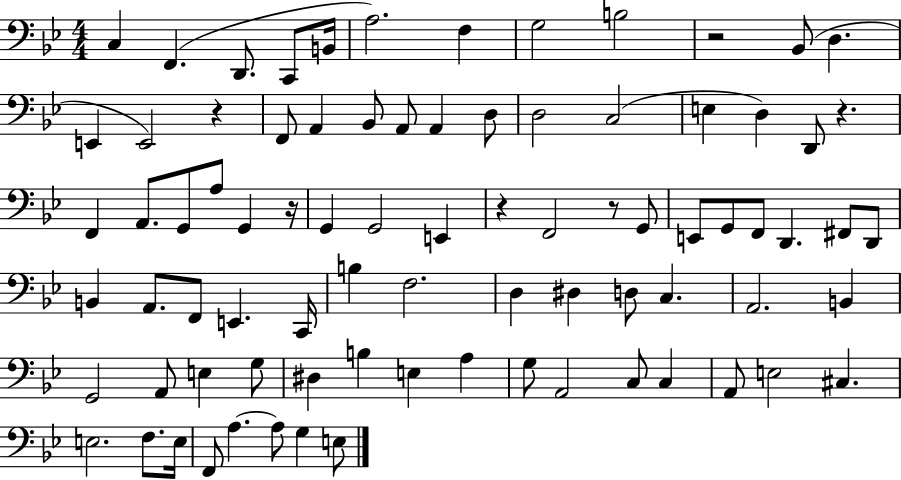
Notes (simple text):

C3/q F2/q. D2/e. C2/e B2/s A3/h. F3/q G3/h B3/h R/h Bb2/e D3/q. E2/q E2/h R/q F2/e A2/q Bb2/e A2/e A2/q D3/e D3/h C3/h E3/q D3/q D2/e R/q. F2/q A2/e. G2/e A3/e G2/q R/s G2/q G2/h E2/q R/q F2/h R/e G2/e E2/e G2/e F2/e D2/q. F#2/e D2/e B2/q A2/e. F2/e E2/q. C2/s B3/q F3/h. D3/q D#3/q D3/e C3/q. A2/h. B2/q G2/h A2/e E3/q G3/e D#3/q B3/q E3/q A3/q G3/e A2/h C3/e C3/q A2/e E3/h C#3/q. E3/h. F3/e. E3/s F2/e A3/q. A3/e G3/q E3/e